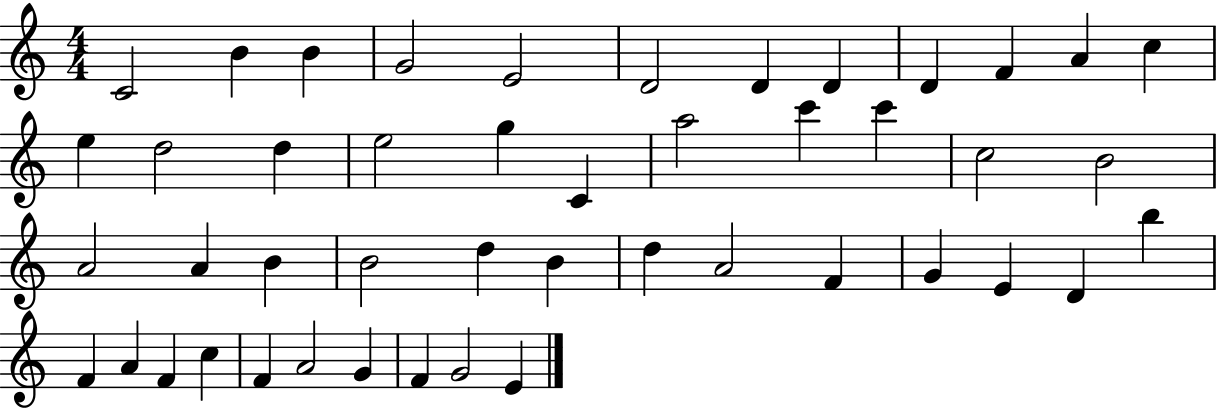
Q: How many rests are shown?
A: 0